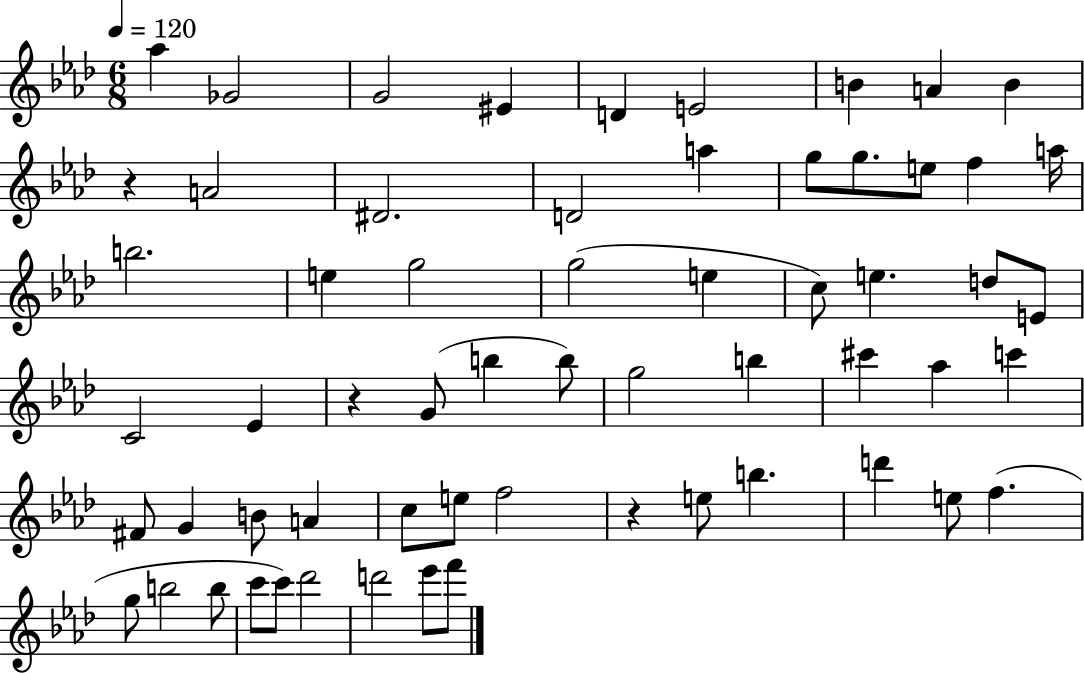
Ab5/q Gb4/h G4/h E#4/q D4/q E4/h B4/q A4/q B4/q R/q A4/h D#4/h. D4/h A5/q G5/e G5/e. E5/e F5/q A5/s B5/h. E5/q G5/h G5/h E5/q C5/e E5/q. D5/e E4/e C4/h Eb4/q R/q G4/e B5/q B5/e G5/h B5/q C#6/q Ab5/q C6/q F#4/e G4/q B4/e A4/q C5/e E5/e F5/h R/q E5/e B5/q. D6/q E5/e F5/q. G5/e B5/h B5/e C6/e C6/e Db6/h D6/h Eb6/e F6/e